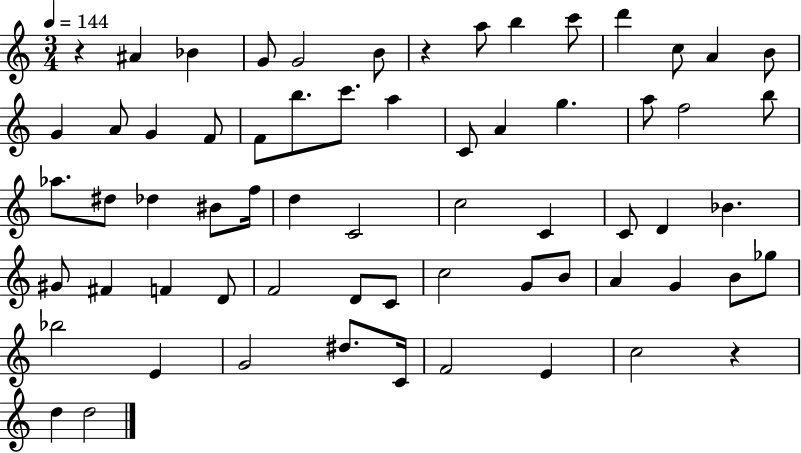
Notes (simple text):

R/q A#4/q Bb4/q G4/e G4/h B4/e R/q A5/e B5/q C6/e D6/q C5/e A4/q B4/e G4/q A4/e G4/q F4/e F4/e B5/e. C6/e. A5/q C4/e A4/q G5/q. A5/e F5/h B5/e Ab5/e. D#5/e Db5/q B#4/e F5/s D5/q C4/h C5/h C4/q C4/e D4/q Bb4/q. G#4/e F#4/q F4/q D4/e F4/h D4/e C4/e C5/h G4/e B4/e A4/q G4/q B4/e Gb5/e Bb5/h E4/q G4/h D#5/e. C4/s F4/h E4/q C5/h R/q D5/q D5/h